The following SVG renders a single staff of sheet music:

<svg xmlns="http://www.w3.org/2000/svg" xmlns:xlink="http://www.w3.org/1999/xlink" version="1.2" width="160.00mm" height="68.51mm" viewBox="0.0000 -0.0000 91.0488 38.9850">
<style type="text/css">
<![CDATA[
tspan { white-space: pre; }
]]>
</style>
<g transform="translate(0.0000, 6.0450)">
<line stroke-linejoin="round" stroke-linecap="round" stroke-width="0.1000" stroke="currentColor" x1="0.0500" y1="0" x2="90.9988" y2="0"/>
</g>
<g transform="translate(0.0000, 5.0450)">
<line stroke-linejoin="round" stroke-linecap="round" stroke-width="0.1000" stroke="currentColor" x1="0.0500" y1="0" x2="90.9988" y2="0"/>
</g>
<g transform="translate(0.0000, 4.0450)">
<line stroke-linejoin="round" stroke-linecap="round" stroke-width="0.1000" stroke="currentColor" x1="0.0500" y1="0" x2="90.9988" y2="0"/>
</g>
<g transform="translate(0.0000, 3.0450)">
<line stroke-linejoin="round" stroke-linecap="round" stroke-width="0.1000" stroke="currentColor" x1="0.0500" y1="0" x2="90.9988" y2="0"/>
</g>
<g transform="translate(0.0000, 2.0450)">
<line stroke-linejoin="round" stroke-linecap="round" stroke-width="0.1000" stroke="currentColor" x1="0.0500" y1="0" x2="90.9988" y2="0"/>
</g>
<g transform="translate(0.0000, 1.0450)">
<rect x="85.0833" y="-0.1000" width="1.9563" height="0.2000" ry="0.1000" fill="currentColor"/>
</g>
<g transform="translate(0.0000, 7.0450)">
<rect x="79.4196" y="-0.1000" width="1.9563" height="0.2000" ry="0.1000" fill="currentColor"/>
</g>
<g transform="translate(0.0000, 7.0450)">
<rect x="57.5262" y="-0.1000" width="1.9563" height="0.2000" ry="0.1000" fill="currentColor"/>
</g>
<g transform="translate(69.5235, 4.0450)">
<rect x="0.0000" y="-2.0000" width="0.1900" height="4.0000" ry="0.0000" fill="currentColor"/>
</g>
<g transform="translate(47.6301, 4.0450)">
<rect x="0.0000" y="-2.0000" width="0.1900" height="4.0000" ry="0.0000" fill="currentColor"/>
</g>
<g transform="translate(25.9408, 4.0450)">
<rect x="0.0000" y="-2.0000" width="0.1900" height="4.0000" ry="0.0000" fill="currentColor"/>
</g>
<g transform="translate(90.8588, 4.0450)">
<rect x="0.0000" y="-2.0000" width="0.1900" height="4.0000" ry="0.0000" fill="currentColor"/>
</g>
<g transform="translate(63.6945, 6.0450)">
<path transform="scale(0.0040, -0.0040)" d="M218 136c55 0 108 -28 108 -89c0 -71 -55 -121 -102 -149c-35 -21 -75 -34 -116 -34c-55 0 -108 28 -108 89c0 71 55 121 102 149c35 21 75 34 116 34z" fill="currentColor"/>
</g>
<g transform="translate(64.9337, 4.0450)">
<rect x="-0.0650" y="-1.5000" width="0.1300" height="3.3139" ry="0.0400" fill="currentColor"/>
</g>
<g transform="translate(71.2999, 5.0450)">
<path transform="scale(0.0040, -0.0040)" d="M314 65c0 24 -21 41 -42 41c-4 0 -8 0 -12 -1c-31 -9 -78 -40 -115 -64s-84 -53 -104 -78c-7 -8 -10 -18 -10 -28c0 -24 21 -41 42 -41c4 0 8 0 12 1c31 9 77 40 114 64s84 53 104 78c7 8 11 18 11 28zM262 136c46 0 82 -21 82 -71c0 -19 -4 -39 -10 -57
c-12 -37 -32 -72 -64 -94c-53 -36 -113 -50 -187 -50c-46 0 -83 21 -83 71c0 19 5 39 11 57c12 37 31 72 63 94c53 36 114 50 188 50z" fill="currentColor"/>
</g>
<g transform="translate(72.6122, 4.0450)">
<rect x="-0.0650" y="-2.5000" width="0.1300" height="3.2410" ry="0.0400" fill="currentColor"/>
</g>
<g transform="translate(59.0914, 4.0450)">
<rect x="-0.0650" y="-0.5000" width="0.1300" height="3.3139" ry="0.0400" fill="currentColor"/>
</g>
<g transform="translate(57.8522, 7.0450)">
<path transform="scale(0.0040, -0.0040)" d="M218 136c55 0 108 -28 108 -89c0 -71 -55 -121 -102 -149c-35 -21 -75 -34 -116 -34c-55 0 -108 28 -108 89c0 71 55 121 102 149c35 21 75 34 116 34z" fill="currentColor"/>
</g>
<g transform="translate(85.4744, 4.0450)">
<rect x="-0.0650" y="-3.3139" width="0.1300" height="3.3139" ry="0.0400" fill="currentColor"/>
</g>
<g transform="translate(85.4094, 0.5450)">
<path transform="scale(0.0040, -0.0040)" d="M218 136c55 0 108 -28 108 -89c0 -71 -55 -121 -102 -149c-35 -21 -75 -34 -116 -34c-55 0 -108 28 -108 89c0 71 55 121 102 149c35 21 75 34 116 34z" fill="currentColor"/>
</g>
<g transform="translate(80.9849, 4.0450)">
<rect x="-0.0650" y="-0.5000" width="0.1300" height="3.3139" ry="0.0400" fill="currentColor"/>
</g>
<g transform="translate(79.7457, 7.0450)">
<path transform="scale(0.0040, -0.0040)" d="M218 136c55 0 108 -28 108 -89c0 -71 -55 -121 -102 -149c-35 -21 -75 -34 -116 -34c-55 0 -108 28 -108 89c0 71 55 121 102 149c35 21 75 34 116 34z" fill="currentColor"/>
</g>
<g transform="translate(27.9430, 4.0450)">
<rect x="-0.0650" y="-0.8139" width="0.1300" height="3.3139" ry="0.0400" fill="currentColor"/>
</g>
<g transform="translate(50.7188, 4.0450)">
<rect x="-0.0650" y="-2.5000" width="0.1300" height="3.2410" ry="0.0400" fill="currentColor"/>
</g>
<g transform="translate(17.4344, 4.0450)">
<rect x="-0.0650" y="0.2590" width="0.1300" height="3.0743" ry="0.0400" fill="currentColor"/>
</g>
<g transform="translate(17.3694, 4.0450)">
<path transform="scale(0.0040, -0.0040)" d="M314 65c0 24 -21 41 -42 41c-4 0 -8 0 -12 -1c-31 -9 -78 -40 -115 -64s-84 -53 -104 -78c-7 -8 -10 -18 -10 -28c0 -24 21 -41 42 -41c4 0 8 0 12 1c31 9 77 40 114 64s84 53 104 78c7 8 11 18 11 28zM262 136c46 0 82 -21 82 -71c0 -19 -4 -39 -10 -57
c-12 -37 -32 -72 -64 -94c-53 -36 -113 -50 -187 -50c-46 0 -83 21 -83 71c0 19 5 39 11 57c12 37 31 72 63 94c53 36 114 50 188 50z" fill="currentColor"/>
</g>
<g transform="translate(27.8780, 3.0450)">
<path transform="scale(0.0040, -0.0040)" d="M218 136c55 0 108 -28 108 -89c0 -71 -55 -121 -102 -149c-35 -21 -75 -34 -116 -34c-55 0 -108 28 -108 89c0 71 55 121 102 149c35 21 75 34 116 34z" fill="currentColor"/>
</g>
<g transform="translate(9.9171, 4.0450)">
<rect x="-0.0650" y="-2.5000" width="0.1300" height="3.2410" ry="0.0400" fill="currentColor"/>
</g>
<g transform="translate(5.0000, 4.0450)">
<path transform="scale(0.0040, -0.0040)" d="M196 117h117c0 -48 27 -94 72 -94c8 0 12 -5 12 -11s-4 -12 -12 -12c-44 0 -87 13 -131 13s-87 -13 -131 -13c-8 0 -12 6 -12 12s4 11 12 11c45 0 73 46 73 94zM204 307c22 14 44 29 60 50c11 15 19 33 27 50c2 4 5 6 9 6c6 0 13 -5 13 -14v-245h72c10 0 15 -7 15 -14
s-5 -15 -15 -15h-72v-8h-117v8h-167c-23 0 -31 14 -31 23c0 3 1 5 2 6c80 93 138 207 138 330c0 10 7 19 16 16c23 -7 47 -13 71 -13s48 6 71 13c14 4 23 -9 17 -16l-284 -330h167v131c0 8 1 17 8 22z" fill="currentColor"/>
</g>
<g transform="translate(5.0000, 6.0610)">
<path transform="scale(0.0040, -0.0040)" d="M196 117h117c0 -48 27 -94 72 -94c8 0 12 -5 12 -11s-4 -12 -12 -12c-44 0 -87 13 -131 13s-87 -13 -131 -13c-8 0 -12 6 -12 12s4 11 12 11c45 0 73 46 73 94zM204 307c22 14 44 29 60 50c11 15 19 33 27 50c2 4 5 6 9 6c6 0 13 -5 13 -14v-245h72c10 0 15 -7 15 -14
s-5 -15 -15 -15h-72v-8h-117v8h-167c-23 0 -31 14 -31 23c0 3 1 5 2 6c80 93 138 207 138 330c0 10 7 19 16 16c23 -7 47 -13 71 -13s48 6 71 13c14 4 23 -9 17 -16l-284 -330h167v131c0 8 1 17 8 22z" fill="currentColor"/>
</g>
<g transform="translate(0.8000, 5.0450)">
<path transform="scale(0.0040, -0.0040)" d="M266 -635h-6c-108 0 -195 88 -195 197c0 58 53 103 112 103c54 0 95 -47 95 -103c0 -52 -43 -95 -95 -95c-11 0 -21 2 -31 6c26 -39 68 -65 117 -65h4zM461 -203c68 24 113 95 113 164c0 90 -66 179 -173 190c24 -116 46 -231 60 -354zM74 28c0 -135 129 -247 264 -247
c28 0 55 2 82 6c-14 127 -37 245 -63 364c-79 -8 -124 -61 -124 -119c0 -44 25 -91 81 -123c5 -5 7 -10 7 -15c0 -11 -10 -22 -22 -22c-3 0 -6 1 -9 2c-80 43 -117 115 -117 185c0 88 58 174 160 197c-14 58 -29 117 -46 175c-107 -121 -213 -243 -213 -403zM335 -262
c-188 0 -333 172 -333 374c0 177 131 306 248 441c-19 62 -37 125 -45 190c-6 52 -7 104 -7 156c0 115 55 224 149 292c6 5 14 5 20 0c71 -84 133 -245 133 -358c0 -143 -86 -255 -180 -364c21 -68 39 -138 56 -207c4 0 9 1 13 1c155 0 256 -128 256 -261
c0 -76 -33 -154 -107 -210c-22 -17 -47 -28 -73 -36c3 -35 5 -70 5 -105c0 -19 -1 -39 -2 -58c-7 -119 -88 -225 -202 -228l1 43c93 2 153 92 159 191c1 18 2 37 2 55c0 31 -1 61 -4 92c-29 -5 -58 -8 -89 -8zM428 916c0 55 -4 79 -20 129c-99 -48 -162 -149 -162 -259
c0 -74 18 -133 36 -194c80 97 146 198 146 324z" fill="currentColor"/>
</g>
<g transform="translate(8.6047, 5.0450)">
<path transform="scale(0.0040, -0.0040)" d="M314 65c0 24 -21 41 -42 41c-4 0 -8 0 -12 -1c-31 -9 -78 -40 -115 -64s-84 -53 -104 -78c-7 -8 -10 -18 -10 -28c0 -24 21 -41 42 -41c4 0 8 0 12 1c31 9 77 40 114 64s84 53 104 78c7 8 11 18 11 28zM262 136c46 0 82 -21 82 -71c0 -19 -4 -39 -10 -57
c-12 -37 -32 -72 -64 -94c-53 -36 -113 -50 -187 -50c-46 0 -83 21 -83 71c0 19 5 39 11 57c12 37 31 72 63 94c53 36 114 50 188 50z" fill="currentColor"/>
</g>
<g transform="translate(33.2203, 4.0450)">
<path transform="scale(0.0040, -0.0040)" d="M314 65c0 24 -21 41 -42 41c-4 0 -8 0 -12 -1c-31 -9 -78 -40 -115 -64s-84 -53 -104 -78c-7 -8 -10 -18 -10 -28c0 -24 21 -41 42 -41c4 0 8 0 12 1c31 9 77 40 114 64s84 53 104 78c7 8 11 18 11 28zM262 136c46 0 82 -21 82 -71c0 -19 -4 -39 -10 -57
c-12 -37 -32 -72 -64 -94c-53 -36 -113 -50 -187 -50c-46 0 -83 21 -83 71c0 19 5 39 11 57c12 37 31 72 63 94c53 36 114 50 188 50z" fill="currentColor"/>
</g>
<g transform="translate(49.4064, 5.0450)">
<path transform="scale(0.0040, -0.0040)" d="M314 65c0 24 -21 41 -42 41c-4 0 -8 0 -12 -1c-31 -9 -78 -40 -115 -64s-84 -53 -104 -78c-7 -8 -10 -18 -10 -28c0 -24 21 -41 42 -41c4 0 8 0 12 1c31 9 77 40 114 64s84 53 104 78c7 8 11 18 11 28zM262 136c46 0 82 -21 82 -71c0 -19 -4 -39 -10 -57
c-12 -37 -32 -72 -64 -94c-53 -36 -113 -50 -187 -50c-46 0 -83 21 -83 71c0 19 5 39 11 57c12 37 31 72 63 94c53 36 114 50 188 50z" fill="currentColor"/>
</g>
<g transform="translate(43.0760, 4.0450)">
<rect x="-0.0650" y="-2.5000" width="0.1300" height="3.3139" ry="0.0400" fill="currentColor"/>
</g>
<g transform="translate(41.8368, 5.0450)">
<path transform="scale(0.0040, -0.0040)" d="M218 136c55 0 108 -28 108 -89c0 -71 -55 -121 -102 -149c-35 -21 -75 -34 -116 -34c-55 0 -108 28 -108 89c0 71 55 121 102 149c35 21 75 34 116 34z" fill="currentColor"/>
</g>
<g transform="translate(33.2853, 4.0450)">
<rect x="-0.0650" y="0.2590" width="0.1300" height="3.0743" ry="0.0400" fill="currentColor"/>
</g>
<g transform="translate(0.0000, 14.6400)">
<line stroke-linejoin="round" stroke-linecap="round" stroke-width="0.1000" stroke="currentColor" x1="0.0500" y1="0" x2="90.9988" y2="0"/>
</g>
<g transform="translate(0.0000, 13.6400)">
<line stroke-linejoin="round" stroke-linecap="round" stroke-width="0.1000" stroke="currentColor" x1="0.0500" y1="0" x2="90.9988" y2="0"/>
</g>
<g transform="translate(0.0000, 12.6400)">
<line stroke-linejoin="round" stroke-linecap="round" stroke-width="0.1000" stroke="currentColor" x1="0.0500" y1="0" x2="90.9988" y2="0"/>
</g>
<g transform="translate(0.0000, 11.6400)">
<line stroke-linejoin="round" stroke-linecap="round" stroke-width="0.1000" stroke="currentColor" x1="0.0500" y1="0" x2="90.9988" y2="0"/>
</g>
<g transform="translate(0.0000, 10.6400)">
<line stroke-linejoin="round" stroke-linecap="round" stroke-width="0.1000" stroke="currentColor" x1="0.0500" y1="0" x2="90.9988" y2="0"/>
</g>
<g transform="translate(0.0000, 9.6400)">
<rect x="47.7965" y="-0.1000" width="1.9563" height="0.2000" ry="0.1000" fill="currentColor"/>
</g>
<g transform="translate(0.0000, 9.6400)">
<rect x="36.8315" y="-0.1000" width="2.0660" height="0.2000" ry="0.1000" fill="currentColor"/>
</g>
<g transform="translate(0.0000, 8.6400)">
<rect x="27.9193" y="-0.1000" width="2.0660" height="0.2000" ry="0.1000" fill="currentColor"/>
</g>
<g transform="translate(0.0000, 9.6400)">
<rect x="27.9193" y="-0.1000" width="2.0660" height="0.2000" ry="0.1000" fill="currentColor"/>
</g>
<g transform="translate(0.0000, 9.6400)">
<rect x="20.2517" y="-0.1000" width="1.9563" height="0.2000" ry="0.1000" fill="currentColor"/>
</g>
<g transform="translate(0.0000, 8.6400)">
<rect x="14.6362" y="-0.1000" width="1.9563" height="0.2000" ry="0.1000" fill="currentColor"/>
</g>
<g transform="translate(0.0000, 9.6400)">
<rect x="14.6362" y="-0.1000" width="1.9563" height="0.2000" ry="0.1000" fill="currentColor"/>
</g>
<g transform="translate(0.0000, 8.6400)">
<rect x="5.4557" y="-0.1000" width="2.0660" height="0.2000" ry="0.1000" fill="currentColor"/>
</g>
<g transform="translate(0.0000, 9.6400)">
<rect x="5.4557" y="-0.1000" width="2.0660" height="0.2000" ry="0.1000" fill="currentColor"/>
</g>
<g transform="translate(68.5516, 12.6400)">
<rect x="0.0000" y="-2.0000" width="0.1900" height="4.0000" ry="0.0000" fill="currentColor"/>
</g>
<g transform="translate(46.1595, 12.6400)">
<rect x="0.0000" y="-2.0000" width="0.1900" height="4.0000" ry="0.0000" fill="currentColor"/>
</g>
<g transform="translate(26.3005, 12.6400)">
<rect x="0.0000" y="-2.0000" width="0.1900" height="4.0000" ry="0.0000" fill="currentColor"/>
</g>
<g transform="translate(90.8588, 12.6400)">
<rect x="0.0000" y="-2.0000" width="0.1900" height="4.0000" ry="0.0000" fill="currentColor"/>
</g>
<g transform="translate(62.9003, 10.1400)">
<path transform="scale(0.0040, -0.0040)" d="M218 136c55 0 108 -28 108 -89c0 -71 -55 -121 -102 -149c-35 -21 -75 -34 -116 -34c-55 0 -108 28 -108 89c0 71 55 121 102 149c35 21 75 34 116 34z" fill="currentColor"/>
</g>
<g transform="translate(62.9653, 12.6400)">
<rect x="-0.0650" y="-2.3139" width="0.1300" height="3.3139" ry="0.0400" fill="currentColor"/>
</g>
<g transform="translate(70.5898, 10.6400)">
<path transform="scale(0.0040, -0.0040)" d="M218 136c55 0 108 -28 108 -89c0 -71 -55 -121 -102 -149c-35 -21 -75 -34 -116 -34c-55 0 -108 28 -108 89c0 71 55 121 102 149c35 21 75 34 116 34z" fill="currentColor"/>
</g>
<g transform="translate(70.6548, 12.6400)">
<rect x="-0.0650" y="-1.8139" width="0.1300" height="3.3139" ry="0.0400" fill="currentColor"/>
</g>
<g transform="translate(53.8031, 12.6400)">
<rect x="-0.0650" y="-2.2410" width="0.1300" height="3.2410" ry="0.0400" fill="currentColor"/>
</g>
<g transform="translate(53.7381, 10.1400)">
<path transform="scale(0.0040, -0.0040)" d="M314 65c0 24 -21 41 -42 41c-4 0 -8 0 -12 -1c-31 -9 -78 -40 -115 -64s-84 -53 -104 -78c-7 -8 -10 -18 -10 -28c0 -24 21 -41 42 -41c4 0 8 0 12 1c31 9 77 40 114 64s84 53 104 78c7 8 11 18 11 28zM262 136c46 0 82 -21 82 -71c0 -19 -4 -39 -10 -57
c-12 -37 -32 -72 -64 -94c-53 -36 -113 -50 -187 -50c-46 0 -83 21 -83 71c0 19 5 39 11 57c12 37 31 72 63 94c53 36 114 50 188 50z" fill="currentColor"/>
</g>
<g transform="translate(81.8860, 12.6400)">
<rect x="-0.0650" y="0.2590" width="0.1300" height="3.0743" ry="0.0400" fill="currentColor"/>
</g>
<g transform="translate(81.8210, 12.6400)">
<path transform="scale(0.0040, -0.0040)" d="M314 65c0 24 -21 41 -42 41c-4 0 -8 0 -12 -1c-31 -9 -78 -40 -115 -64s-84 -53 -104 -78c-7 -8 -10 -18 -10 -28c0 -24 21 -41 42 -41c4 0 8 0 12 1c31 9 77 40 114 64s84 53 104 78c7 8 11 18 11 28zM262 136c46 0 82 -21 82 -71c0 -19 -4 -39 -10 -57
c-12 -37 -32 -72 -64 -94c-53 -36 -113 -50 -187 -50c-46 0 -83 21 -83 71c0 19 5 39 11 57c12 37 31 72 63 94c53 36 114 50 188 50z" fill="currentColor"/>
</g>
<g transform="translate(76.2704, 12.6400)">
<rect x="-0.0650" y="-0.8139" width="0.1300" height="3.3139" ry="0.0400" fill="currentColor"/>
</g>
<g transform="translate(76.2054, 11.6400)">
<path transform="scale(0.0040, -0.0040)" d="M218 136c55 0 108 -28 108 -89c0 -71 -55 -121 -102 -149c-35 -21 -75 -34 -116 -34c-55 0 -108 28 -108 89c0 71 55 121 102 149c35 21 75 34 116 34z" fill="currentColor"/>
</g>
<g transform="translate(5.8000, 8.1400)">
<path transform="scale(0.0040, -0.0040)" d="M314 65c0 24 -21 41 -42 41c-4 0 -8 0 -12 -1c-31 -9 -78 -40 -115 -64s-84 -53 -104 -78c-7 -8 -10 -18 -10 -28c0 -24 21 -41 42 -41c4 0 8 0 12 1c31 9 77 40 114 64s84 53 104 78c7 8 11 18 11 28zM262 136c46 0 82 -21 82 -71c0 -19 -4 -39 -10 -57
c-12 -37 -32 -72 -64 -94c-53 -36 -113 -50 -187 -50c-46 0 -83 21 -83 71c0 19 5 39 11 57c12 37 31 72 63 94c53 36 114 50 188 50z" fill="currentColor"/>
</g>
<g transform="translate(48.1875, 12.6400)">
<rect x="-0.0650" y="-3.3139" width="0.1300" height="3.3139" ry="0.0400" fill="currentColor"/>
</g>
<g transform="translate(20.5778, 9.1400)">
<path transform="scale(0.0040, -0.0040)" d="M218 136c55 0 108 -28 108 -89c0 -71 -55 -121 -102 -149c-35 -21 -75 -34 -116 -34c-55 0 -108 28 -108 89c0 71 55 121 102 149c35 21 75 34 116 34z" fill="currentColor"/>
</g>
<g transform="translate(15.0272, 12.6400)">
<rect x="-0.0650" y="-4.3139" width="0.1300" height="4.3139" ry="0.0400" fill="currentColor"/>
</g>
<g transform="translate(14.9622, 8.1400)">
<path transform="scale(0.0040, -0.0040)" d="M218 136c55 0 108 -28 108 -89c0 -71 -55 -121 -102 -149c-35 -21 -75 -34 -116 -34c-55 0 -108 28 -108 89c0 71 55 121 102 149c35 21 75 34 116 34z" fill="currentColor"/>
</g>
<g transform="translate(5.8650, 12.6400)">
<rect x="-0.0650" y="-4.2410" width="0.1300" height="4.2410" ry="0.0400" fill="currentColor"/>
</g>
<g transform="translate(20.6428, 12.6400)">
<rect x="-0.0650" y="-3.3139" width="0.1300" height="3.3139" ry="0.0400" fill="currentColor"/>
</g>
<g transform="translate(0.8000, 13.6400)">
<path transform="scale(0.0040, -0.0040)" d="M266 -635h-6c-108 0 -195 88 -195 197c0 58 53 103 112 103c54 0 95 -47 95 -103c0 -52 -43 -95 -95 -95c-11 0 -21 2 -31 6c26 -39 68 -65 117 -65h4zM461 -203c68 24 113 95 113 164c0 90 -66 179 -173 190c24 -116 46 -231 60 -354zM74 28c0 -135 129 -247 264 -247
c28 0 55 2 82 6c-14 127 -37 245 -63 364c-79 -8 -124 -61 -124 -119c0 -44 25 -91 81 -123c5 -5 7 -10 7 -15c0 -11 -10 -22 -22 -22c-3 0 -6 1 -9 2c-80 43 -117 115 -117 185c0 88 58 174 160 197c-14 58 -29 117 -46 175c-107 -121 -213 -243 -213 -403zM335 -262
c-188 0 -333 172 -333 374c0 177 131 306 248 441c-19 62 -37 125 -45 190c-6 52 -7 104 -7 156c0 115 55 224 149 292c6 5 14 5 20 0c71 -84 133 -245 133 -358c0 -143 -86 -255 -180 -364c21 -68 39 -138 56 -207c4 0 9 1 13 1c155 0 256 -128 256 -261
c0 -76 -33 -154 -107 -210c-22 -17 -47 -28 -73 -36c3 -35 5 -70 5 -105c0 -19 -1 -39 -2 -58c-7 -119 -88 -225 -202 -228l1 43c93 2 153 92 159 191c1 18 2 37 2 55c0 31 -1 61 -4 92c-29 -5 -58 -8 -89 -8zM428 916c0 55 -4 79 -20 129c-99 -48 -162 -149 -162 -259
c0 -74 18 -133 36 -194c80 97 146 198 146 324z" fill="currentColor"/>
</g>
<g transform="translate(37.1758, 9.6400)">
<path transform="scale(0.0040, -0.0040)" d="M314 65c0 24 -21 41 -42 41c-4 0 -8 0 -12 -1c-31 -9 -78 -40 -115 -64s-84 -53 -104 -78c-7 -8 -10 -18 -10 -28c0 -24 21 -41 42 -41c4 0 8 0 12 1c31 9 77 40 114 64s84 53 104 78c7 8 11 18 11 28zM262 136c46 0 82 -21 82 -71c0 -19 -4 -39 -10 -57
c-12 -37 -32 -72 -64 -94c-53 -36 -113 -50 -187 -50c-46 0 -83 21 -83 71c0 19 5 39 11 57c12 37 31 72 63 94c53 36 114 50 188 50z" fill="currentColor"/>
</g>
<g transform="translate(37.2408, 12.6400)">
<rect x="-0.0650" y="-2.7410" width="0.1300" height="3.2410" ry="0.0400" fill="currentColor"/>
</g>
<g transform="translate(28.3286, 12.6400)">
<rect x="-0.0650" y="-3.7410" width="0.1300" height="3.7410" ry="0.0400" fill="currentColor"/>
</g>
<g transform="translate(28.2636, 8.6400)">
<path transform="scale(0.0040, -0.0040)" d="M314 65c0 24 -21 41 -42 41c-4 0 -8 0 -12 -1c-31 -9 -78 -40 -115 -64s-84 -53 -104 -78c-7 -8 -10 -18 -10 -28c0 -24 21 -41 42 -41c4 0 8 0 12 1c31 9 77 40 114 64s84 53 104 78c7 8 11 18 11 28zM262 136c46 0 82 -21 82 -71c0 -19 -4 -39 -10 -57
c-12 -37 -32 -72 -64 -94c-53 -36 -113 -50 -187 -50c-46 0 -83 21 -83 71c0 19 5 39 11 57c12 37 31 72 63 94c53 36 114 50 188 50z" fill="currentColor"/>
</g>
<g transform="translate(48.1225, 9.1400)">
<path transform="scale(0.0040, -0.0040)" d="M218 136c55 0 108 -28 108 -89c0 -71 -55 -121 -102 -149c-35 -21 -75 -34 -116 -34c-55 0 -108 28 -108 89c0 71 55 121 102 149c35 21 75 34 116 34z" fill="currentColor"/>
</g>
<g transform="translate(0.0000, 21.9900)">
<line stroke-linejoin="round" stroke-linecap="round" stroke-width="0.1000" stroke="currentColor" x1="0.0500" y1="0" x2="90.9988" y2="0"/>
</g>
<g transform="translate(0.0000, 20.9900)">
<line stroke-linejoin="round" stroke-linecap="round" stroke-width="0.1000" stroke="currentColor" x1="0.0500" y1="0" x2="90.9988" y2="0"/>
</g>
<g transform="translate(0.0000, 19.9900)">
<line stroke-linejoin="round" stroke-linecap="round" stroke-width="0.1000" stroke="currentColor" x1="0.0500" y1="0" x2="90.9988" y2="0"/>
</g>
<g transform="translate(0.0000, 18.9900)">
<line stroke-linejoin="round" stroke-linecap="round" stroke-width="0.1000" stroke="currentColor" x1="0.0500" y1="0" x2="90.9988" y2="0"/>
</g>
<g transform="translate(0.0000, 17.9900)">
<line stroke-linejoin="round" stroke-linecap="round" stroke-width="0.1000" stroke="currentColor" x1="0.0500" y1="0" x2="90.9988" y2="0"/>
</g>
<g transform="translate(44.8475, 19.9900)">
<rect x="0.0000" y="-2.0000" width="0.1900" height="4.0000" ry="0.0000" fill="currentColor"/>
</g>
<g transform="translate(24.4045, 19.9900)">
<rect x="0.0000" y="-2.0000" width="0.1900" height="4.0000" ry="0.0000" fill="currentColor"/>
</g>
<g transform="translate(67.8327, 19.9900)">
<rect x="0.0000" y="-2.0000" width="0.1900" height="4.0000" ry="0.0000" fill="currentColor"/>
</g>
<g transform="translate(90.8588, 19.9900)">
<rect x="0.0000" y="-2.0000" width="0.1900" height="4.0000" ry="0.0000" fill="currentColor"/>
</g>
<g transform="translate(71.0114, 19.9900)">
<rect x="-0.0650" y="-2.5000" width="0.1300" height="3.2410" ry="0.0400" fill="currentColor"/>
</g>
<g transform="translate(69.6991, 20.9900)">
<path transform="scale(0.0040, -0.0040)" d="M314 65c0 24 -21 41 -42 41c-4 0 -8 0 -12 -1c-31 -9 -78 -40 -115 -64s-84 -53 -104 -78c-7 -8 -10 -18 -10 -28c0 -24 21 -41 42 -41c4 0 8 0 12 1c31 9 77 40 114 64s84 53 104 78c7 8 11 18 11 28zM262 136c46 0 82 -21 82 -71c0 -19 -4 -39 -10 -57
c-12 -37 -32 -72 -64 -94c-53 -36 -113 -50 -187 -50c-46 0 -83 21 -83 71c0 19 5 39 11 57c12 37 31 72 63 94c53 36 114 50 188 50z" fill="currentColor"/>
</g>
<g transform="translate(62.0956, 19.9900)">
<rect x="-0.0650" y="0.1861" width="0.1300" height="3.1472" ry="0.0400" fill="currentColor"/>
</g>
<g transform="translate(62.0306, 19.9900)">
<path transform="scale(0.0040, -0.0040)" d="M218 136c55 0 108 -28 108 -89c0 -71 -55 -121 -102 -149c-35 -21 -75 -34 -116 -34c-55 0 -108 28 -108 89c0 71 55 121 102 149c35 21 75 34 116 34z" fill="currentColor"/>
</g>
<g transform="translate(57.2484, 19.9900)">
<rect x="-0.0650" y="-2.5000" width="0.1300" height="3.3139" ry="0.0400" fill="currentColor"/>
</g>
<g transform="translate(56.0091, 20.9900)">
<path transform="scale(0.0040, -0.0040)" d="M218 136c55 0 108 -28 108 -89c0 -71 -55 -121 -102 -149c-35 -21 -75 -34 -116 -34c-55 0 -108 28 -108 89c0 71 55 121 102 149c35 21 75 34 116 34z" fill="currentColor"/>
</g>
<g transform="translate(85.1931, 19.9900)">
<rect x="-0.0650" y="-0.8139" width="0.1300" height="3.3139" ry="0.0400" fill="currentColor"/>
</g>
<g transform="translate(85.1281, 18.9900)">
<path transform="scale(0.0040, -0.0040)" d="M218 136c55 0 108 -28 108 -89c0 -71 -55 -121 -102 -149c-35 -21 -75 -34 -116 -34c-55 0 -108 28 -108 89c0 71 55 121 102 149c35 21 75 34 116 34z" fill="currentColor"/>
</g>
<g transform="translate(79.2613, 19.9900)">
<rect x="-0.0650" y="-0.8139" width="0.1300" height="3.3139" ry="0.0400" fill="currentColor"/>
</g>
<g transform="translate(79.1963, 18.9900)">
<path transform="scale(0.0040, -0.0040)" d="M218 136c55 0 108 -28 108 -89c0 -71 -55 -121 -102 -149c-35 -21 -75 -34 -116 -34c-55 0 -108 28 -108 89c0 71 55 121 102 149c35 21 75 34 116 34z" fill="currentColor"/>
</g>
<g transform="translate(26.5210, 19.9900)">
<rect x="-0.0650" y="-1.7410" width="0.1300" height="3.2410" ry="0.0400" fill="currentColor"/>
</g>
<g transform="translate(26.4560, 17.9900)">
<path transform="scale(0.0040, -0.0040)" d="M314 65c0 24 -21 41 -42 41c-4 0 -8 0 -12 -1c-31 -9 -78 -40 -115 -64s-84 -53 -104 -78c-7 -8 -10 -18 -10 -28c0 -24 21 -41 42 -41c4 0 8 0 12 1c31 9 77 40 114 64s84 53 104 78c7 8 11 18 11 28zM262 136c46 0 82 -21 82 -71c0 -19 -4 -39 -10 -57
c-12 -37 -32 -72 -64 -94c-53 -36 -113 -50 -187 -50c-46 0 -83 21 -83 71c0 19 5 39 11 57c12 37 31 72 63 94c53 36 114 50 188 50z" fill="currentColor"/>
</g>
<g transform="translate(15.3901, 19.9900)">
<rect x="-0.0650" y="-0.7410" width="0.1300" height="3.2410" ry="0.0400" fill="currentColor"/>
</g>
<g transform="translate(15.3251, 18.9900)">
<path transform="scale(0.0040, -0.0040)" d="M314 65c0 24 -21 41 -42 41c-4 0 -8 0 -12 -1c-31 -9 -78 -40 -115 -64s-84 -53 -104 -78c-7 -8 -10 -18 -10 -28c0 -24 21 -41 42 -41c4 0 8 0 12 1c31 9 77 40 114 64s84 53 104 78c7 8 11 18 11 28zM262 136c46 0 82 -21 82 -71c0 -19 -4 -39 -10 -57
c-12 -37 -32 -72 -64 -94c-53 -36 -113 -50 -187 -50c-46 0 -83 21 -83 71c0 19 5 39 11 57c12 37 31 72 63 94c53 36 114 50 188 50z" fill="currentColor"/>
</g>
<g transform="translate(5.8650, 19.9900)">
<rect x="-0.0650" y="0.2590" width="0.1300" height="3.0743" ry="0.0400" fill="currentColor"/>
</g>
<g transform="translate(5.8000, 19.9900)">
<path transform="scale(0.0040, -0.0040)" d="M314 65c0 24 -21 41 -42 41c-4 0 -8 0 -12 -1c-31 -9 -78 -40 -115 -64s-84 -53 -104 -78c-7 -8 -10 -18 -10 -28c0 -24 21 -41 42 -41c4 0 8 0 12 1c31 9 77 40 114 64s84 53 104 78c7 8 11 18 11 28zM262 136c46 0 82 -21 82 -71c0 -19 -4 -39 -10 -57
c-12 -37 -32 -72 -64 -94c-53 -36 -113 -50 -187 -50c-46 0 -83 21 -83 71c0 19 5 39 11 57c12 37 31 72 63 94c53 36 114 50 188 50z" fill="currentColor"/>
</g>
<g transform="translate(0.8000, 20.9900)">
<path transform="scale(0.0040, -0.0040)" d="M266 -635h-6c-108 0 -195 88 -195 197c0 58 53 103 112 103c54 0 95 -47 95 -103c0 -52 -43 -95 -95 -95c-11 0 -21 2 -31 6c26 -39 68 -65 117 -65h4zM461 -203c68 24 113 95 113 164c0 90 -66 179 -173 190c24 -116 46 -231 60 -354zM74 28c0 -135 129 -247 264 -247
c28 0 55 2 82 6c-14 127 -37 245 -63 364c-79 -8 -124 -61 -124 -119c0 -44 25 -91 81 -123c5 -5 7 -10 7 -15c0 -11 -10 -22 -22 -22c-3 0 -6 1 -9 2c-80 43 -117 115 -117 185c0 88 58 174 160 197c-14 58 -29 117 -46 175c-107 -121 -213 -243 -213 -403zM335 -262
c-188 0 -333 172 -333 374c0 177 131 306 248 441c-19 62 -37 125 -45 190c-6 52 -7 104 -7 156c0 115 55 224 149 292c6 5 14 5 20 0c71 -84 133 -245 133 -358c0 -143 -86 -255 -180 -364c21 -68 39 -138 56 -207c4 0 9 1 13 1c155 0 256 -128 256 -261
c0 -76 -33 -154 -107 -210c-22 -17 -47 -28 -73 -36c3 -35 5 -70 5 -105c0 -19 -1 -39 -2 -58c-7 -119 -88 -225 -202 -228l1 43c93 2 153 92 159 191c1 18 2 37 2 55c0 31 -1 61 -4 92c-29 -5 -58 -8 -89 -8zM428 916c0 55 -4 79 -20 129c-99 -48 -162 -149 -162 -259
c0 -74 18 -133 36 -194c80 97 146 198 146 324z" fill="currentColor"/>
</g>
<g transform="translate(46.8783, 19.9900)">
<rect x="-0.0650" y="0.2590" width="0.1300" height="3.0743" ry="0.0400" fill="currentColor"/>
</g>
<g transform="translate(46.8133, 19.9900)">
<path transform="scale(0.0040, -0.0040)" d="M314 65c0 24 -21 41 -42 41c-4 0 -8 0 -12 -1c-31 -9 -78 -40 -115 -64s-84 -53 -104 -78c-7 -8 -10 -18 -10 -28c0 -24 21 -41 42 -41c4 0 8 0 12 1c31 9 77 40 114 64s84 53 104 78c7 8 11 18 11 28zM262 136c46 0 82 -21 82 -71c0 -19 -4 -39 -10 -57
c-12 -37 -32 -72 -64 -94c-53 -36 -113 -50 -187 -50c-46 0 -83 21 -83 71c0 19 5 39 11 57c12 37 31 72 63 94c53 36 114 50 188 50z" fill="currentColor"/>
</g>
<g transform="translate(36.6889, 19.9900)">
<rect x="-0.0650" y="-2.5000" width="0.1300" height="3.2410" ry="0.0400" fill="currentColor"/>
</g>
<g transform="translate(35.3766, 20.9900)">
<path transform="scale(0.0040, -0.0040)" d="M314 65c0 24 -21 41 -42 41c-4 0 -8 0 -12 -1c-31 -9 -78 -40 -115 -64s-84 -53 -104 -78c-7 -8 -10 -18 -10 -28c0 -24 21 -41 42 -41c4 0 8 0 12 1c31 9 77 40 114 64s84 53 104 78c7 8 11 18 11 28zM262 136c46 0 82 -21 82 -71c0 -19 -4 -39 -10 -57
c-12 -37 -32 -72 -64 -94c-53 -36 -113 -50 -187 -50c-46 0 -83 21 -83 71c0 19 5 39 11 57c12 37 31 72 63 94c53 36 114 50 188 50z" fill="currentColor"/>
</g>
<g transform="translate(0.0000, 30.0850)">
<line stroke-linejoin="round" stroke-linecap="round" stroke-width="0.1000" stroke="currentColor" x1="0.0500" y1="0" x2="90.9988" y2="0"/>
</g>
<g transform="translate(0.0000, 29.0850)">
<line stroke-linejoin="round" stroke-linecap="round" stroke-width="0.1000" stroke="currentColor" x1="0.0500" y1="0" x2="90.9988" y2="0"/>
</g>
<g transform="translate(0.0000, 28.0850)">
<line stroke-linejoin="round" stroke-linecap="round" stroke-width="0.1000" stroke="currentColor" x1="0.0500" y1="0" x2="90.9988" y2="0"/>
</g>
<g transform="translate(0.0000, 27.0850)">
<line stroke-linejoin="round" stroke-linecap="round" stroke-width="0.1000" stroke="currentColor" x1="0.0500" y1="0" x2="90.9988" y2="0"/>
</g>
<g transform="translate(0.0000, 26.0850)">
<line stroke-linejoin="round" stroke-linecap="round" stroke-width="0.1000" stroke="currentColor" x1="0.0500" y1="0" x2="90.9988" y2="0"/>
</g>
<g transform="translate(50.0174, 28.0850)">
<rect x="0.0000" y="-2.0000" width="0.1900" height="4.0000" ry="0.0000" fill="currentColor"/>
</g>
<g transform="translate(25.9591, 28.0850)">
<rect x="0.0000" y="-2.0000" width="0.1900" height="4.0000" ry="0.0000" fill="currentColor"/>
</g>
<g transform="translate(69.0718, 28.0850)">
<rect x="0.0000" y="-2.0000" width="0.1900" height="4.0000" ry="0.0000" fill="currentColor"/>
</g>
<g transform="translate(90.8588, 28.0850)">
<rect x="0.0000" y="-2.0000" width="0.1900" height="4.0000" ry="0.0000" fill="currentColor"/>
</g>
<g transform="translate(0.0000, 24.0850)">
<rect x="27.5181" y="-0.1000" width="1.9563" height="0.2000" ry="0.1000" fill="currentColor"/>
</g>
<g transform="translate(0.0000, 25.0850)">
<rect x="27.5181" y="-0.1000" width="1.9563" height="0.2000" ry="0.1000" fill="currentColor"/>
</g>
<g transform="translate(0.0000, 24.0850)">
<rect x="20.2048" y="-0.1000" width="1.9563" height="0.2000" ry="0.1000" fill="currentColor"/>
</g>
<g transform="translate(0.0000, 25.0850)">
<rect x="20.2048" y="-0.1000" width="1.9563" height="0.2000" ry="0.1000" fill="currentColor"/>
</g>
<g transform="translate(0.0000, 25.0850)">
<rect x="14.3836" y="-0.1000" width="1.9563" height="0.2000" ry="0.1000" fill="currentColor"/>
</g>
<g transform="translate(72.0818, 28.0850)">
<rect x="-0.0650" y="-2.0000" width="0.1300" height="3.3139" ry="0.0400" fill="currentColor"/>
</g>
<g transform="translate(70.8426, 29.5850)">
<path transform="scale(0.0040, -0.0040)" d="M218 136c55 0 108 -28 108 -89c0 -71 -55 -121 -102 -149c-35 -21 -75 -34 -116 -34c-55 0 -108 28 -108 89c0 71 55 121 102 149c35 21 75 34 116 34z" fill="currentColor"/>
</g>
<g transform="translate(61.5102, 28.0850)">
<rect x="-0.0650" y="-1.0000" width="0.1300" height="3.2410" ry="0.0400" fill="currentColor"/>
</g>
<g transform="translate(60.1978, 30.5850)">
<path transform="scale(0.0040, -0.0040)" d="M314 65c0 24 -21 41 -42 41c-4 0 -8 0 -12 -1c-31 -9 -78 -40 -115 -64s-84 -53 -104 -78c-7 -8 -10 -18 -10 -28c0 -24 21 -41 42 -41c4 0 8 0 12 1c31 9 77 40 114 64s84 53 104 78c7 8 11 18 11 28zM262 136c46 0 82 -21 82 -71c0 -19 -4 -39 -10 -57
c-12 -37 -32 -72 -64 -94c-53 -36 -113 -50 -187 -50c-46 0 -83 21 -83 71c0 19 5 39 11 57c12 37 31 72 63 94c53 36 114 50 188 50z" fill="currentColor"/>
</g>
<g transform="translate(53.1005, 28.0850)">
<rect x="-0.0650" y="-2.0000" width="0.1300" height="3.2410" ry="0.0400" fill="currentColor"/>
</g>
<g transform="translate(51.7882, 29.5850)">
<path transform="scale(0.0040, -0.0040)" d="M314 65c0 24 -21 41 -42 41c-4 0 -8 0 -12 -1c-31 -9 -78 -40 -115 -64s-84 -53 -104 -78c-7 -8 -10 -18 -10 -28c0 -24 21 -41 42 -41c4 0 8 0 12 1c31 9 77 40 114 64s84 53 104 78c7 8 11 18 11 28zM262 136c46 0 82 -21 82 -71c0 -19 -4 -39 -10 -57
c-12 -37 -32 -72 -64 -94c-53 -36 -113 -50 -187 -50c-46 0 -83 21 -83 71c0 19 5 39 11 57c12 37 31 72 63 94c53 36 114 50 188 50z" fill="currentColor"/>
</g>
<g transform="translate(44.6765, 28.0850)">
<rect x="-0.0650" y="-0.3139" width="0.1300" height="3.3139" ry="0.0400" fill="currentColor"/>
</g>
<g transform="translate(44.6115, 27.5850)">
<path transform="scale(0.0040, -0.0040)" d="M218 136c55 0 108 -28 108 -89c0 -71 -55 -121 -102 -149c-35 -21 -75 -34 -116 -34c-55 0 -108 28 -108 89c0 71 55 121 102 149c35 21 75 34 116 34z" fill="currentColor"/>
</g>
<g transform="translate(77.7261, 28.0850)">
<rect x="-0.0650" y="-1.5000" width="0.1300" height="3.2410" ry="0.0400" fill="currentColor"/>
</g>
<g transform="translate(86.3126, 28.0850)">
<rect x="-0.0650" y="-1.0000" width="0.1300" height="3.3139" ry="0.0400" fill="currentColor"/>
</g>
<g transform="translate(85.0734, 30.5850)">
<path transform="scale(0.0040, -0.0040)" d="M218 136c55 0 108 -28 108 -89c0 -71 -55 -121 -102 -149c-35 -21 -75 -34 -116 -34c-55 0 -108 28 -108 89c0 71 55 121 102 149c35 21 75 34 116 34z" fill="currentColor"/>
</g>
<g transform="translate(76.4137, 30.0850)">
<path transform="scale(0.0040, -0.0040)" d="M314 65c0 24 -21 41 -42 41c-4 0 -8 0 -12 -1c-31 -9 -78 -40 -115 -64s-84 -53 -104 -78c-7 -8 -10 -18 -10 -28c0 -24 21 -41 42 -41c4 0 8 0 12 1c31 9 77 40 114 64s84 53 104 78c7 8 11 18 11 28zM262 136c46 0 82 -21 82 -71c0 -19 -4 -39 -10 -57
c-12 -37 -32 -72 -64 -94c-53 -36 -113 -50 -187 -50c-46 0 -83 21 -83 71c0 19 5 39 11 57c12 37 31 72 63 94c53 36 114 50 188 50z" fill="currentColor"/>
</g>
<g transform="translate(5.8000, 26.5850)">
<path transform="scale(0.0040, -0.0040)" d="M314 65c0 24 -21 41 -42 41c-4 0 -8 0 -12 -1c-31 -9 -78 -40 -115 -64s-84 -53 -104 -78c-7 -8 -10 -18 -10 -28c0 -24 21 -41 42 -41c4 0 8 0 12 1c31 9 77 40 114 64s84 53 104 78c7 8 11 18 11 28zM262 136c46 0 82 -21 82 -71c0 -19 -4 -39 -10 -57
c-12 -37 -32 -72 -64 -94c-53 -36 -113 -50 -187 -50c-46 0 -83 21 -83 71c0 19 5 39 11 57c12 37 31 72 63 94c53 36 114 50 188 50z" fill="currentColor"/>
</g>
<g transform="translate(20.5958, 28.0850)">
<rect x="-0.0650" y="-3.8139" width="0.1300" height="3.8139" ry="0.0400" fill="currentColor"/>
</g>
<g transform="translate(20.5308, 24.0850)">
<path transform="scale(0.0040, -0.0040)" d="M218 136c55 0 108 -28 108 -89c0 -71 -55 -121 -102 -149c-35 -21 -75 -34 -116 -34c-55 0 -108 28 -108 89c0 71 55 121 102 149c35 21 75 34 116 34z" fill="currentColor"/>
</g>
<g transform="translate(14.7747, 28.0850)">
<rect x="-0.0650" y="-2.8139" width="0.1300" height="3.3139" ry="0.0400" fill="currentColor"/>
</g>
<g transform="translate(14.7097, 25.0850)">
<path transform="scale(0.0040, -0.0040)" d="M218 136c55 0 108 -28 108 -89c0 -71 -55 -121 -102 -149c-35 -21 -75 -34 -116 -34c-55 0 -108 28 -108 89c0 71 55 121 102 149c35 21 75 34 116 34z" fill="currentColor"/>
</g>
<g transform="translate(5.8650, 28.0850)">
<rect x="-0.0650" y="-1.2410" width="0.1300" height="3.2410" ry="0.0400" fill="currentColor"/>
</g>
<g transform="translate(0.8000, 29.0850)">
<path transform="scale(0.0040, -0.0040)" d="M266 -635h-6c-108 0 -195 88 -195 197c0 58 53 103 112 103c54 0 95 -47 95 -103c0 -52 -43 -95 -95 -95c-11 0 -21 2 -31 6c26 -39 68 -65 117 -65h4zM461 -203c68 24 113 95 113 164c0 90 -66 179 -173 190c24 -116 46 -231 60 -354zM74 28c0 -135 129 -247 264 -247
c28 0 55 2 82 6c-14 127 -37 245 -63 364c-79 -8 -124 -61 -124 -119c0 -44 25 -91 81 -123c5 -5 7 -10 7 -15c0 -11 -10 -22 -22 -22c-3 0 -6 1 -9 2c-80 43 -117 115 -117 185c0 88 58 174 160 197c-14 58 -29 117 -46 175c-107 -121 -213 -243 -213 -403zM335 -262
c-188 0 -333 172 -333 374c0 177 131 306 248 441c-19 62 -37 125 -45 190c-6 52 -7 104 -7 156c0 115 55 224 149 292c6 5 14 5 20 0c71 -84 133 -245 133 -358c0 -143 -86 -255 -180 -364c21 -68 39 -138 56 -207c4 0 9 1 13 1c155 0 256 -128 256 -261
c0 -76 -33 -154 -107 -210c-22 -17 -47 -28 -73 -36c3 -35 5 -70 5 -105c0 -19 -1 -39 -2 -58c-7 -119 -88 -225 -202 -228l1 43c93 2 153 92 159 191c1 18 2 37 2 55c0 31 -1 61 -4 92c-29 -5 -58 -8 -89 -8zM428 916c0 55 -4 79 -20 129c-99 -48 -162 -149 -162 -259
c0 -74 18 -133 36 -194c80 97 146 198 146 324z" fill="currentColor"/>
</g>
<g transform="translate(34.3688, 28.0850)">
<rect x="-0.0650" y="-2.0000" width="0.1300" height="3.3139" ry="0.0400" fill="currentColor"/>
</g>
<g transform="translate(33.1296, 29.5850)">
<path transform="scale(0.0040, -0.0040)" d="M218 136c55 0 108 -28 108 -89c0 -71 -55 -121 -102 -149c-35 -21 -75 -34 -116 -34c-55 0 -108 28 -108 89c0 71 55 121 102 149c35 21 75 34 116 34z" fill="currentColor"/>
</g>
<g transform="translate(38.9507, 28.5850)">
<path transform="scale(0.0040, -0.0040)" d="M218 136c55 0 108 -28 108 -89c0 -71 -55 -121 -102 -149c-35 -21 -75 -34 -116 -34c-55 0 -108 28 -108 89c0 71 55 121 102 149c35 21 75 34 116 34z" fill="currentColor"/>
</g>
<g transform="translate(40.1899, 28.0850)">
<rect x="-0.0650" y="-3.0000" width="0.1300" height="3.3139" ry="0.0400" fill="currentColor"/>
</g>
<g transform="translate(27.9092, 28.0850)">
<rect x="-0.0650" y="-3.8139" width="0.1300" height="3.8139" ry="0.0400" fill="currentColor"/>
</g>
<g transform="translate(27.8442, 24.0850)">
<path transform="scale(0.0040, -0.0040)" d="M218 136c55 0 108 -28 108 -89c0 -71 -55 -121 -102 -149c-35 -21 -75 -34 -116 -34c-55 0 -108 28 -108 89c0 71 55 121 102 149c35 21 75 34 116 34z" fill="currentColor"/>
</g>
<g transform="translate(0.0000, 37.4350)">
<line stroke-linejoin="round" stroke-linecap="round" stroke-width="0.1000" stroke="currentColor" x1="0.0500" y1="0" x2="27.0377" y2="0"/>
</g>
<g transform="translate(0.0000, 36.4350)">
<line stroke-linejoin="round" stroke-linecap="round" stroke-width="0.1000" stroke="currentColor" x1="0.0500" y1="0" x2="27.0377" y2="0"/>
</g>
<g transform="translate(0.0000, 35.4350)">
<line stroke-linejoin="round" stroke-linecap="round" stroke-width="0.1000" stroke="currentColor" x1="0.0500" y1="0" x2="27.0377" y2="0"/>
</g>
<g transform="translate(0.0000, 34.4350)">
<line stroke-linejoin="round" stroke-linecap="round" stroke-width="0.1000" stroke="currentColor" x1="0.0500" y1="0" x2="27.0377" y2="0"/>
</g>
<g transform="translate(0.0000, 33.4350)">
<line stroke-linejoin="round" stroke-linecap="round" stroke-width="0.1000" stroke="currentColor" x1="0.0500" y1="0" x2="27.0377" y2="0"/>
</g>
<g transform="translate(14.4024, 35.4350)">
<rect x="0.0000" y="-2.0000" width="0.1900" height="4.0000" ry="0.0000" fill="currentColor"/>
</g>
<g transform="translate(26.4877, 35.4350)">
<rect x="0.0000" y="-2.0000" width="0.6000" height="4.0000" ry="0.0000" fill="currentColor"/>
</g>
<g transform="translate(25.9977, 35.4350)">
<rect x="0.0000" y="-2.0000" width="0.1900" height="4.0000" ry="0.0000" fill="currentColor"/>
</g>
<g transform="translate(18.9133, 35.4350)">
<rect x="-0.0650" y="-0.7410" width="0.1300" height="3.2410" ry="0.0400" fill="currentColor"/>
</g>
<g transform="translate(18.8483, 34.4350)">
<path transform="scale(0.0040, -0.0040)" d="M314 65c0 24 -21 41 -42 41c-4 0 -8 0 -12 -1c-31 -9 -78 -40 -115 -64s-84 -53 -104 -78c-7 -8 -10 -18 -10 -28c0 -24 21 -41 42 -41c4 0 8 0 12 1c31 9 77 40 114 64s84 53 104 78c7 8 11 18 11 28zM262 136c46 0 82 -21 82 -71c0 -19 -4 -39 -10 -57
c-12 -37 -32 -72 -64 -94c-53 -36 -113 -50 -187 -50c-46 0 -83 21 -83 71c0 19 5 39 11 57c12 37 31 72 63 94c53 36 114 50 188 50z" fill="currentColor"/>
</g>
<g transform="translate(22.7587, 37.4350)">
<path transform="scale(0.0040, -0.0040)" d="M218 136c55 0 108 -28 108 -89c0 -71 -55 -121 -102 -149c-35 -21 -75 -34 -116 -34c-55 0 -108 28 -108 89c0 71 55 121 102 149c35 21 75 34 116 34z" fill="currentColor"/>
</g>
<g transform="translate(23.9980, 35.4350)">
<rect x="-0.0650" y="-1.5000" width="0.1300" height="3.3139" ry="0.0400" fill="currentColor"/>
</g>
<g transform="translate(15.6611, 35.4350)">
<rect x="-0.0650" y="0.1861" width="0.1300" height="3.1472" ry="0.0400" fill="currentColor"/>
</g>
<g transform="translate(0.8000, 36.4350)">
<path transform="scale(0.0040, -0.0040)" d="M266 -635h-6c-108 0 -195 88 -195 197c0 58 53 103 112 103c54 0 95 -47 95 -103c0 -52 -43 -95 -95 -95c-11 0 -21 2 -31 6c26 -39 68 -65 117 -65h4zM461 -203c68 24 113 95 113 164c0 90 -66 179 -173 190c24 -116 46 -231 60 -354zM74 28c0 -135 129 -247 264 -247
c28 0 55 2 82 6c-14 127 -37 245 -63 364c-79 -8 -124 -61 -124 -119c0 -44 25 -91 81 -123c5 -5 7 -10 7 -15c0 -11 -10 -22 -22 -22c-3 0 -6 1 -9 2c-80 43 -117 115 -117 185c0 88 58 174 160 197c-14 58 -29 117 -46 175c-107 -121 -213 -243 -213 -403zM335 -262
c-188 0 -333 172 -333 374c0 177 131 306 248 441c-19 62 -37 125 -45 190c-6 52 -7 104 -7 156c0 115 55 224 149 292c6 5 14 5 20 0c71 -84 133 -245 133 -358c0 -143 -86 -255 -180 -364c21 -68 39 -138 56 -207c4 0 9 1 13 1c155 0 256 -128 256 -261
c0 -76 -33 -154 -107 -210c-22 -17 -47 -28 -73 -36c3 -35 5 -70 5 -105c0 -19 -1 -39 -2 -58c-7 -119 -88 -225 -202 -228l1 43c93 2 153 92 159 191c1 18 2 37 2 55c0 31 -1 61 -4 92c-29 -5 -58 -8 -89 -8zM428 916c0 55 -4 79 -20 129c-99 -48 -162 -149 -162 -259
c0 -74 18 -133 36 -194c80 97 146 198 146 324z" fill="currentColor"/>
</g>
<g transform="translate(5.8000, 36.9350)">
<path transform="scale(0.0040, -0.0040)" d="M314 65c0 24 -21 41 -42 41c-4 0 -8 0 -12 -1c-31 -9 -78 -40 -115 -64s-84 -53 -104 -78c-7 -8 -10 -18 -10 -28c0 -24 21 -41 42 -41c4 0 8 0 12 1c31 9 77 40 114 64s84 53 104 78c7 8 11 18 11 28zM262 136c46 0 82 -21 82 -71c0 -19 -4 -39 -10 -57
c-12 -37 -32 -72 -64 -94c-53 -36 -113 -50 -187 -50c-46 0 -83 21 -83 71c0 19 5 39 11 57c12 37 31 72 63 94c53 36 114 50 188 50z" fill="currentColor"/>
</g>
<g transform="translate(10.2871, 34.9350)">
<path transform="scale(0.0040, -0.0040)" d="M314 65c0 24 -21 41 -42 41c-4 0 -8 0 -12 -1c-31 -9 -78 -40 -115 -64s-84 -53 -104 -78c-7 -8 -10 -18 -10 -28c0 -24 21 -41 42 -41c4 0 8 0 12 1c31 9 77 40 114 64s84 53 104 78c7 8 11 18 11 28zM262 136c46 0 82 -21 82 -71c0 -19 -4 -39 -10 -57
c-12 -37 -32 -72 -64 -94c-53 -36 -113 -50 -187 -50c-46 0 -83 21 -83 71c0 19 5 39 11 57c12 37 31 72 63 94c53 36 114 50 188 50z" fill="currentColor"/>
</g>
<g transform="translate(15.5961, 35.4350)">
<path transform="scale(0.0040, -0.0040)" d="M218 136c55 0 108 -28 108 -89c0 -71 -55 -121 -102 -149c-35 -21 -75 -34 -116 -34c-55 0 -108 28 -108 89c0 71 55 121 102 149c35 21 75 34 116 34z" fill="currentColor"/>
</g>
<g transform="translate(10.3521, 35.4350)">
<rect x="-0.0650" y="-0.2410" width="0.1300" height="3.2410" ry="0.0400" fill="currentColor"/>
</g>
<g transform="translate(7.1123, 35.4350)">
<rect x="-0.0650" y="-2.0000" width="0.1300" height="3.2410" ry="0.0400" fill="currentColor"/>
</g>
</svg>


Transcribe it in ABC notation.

X:1
T:
M:4/4
L:1/8
K:C
G4 B4 | d2 B4 G2 | G4 C2 E2 | G4 C2 b2 |
d'4 d'2 b2 | c'4 a4 | b2 g4 g2 | f2 d2 B4 |
B4 d4 | f4 G4 | B4 G2 B2 | G4 d2 d2 |
e4 a2 c'2 | c'2 F2 A2 c2 | F4 D4 | F2 E4 D2 |
F4 c4 | B2 d4 E2 |]